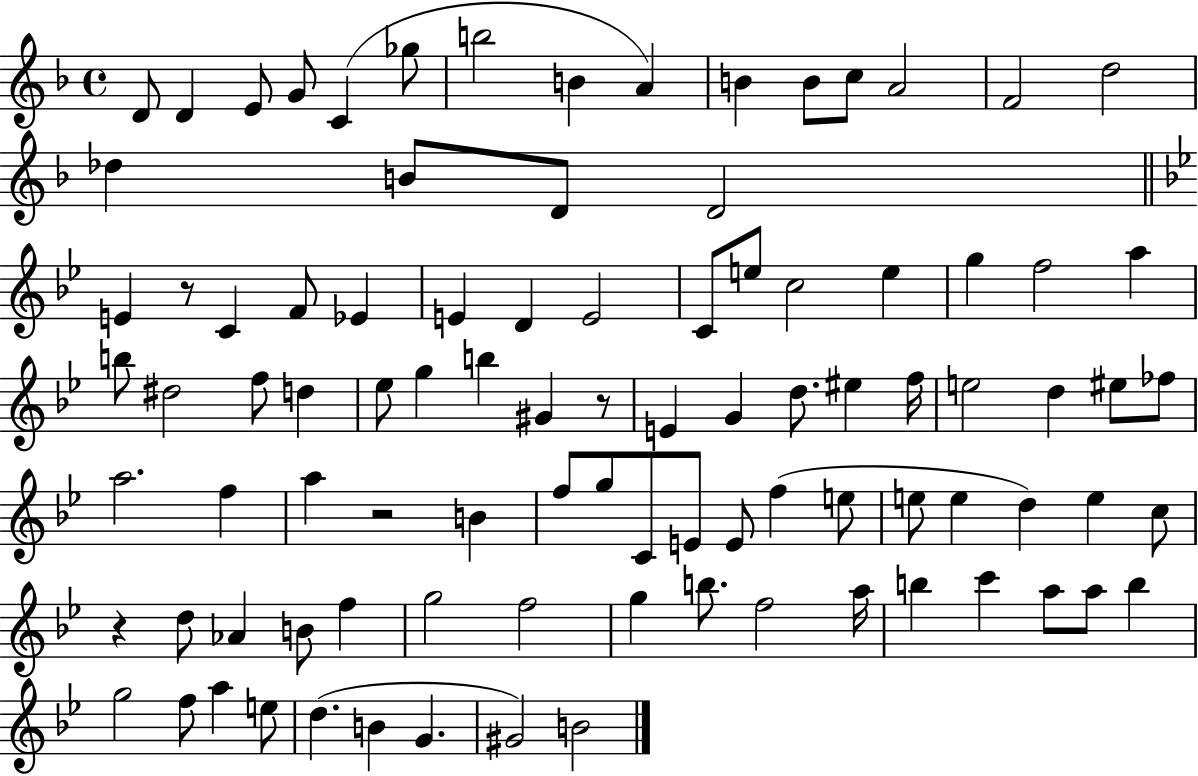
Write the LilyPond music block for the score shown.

{
  \clef treble
  \time 4/4
  \defaultTimeSignature
  \key f \major
  d'8 d'4 e'8 g'8 c'4( ges''8 | b''2 b'4 a'4) | b'4 b'8 c''8 a'2 | f'2 d''2 | \break des''4 b'8 d'8 d'2 | \bar "||" \break \key bes \major e'4 r8 c'4 f'8 ees'4 | e'4 d'4 e'2 | c'8 e''8 c''2 e''4 | g''4 f''2 a''4 | \break b''8 dis''2 f''8 d''4 | ees''8 g''4 b''4 gis'4 r8 | e'4 g'4 d''8. eis''4 f''16 | e''2 d''4 eis''8 fes''8 | \break a''2. f''4 | a''4 r2 b'4 | f''8 g''8 c'8 e'8 e'8 f''4( e''8 | e''8 e''4 d''4) e''4 c''8 | \break r4 d''8 aes'4 b'8 f''4 | g''2 f''2 | g''4 b''8. f''2 a''16 | b''4 c'''4 a''8 a''8 b''4 | \break g''2 f''8 a''4 e''8 | d''4.( b'4 g'4. | gis'2) b'2 | \bar "|."
}